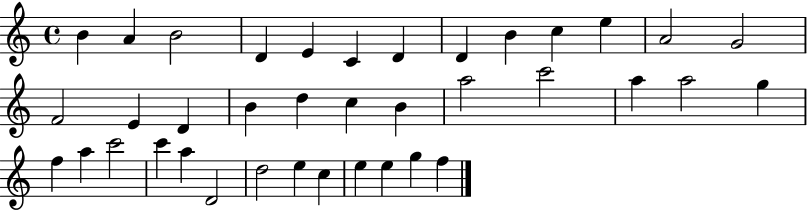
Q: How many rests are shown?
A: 0